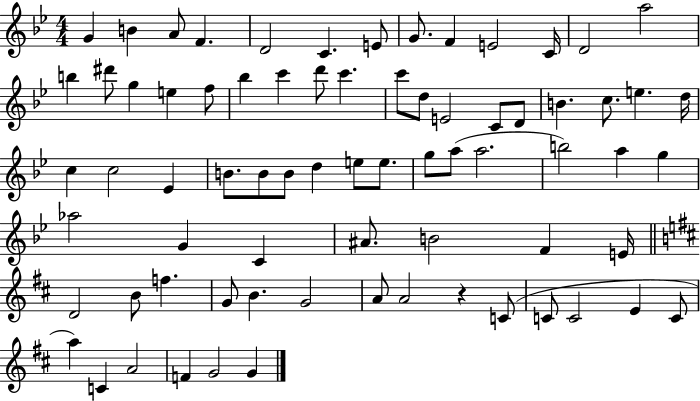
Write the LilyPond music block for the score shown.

{
  \clef treble
  \numericTimeSignature
  \time 4/4
  \key bes \major
  g'4 b'4 a'8 f'4. | d'2 c'4. e'8 | g'8. f'4 e'2 c'16 | d'2 a''2 | \break b''4 dis'''8 g''4 e''4 f''8 | bes''4 c'''4 d'''8 c'''4. | c'''8 d''8 e'2 c'8 d'8 | b'4. c''8. e''4. d''16 | \break c''4 c''2 ees'4 | b'8. b'8 b'8 d''4 e''8 e''8. | g''8 a''8( a''2. | b''2) a''4 g''4 | \break aes''2 g'4 c'4 | ais'8. b'2 f'4 e'16 | \bar "||" \break \key d \major d'2 b'8 f''4. | g'8 b'4. g'2 | a'8 a'2 r4 c'8( | c'8 c'2 e'4 c'8 | \break a''4) c'4 a'2 | f'4 g'2 g'4 | \bar "|."
}